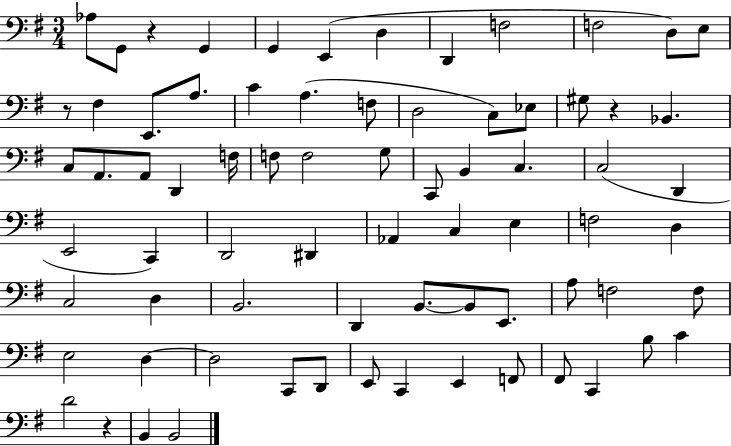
{
  \clef bass
  \numericTimeSignature
  \time 3/4
  \key g \major
  aes8 g,8 r4 g,4 | g,4 e,4( d4 | d,4 f2 | f2 d8) e8 | \break r8 fis4 e,8. a8. | c'4 a4.( f8 | d2 c8) ees8 | gis8 r4 bes,4. | \break c8 a,8. a,8 d,4 f16 | f8 f2 g8 | c,8 b,4 c4. | c2( d,4 | \break e,2 c,4) | d,2 dis,4 | aes,4 c4 e4 | f2 d4 | \break c2 d4 | b,2. | d,4 b,8.~ b,8 e,8. | a8 f2 f8 | \break e2 d4~ | d2 c,8 d,8 | e,8 c,4 e,4 f,8 | fis,8 c,4 b8 c'4 | \break d'2 r4 | b,4 b,2 | \bar "|."
}